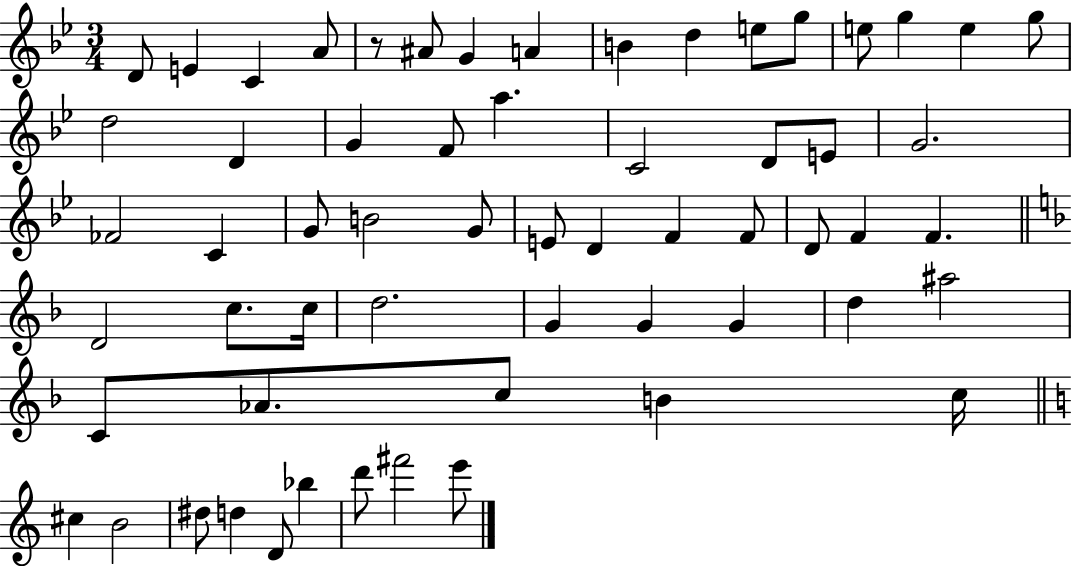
X:1
T:
M:3/4
L:1/8
K:Bb
D =E2 C2 A | z ^A G2 =A2 | =B2 d2 =e g | =e g2 =e2 g |
d4 D2 | G2 F a3 | C4 D =E | G6 |
_F4 C2 | G =B4 G | =E D2 F2 F | D F2 F3 ||
K:Dm
D4 c3/2 c/2 | d6 | G2 G2 G2 | d2 ^a4 |
C _A3/2 c =B2 c/2 ||
K:C
^c2 B4 | ^d =d2 =D _b2 | d' ^f'4 e' |]